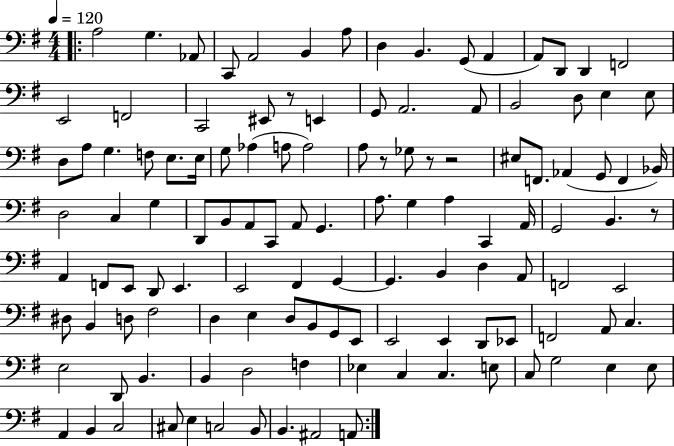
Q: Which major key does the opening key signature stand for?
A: G major